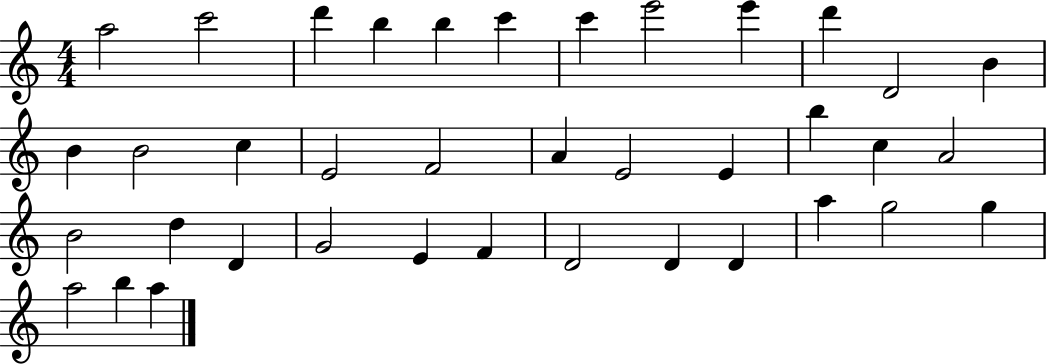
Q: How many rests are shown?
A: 0